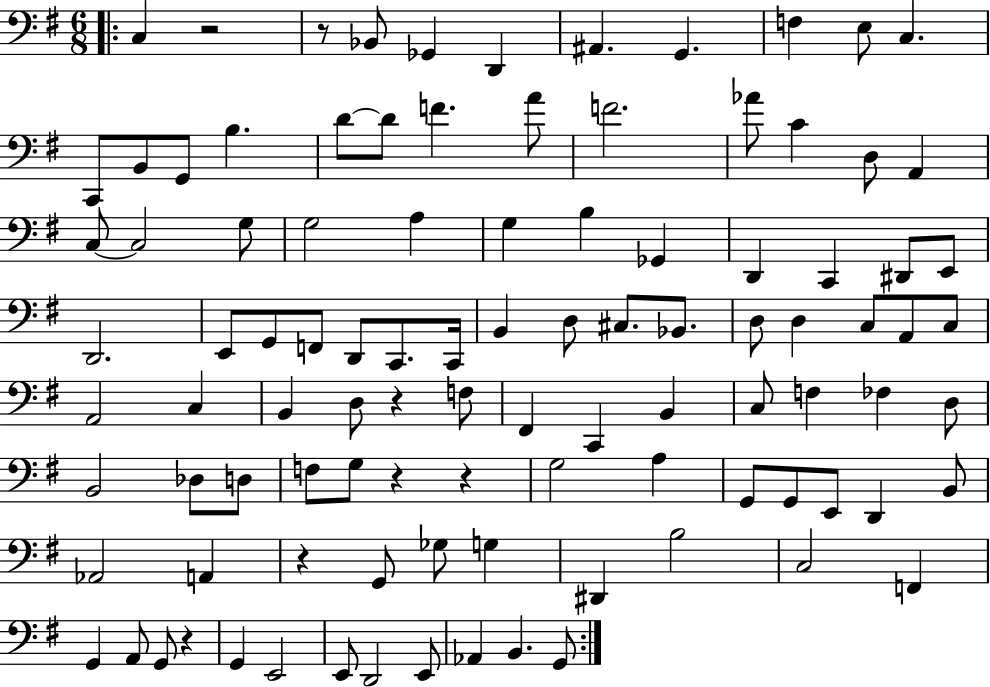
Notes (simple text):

C3/q R/h R/e Bb2/e Gb2/q D2/q A#2/q. G2/q. F3/q E3/e C3/q. C2/e B2/e G2/e B3/q. D4/e D4/e F4/q. A4/e F4/h. Ab4/e C4/q D3/e A2/q C3/e C3/h G3/e G3/h A3/q G3/q B3/q Gb2/q D2/q C2/q D#2/e E2/e D2/h. E2/e G2/e F2/e D2/e C2/e. C2/s B2/q D3/e C#3/e. Bb2/e. D3/e D3/q C3/e A2/e C3/e A2/h C3/q B2/q D3/e R/q F3/e F#2/q C2/q B2/q C3/e F3/q Fb3/q D3/e B2/h Db3/e D3/e F3/e G3/e R/q R/q G3/h A3/q G2/e G2/e E2/e D2/q B2/e Ab2/h A2/q R/q G2/e Gb3/e G3/q D#2/q B3/h C3/h F2/q G2/q A2/e G2/e R/q G2/q E2/h E2/e D2/h E2/e Ab2/q B2/q. G2/e